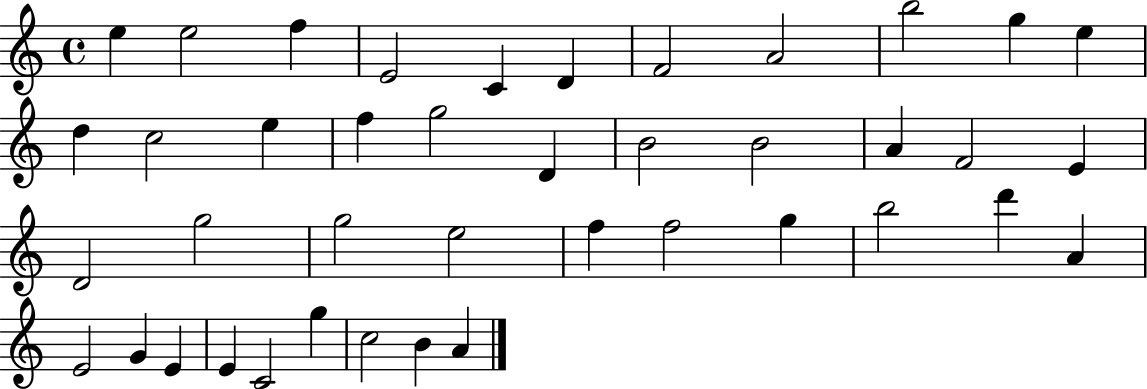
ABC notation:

X:1
T:
M:C
L:1/8
K:C
e2 e4 f2 | E4 C2 D2 | F4 A4 | b4 g2 e2 |
d2 c4 e2 | f2 g4 D2 | B4 B4 | A2 F4 E2 |
D4 g4 | g4 e4 | f2 f4 g2 | b4 d'2 A2 |
E4 G2 E2 | E2 C4 g2 | c4 B2 A2 |]